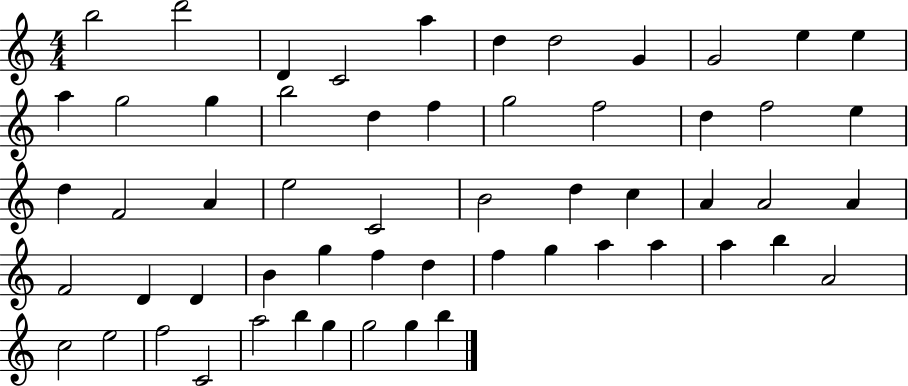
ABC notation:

X:1
T:
M:4/4
L:1/8
K:C
b4 d'4 | D2 C4 a2 | d2 d4 G2 | G4 e2 e2 |
a2 g4 g2 | b4 d2 f2 | g4 f4 | d2 f4 e2 |
d2 F4 A2 | e4 C4 | B4 d2 c2 | A2 A4 A2 |
F4 D2 D2 | B2 g2 f2 d2 | f2 g2 a2 a2 | a2 b2 A4 |
c4 e4 | f4 C4 | a4 b2 g2 | g4 g2 b2 |]